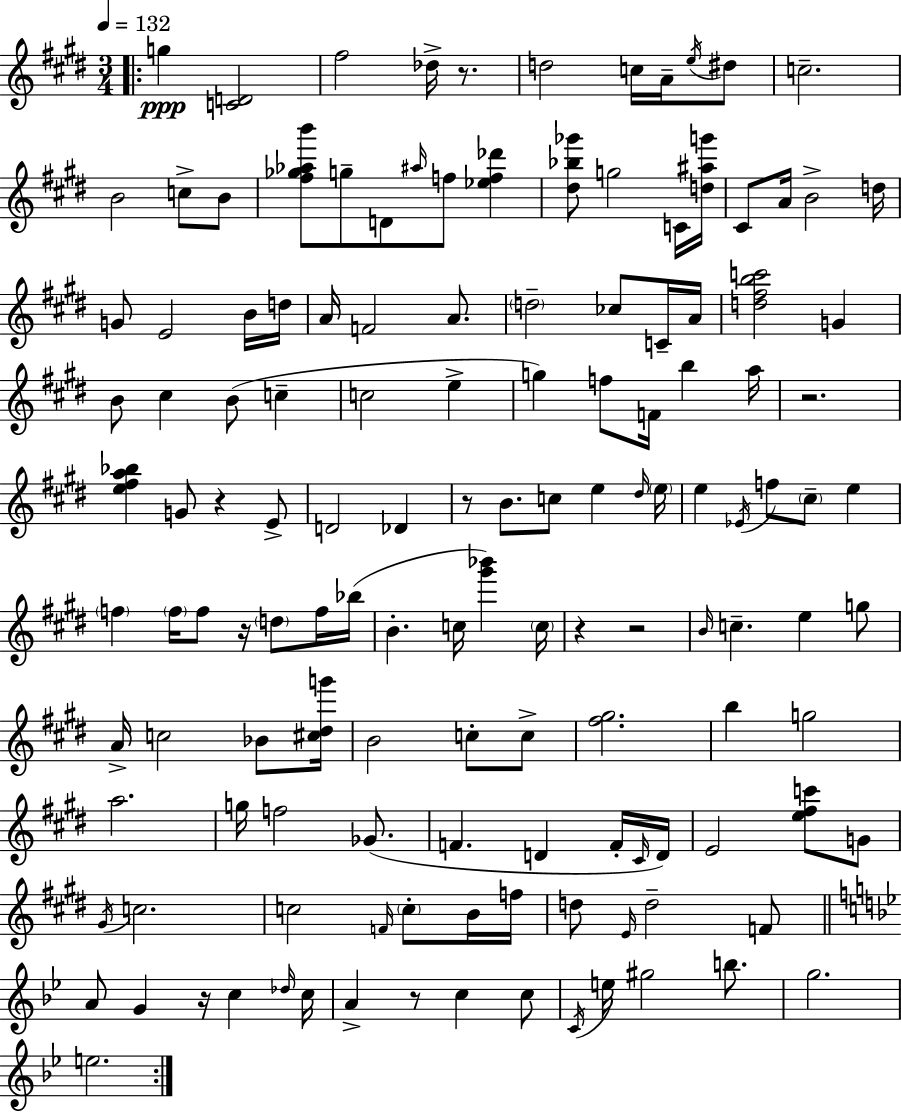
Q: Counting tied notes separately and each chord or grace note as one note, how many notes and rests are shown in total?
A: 136